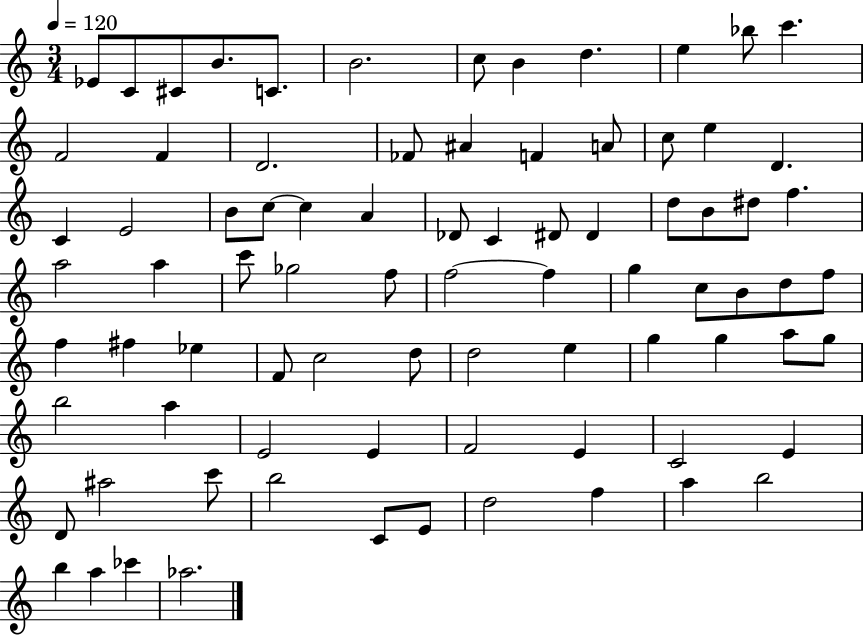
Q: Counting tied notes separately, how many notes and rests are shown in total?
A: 82